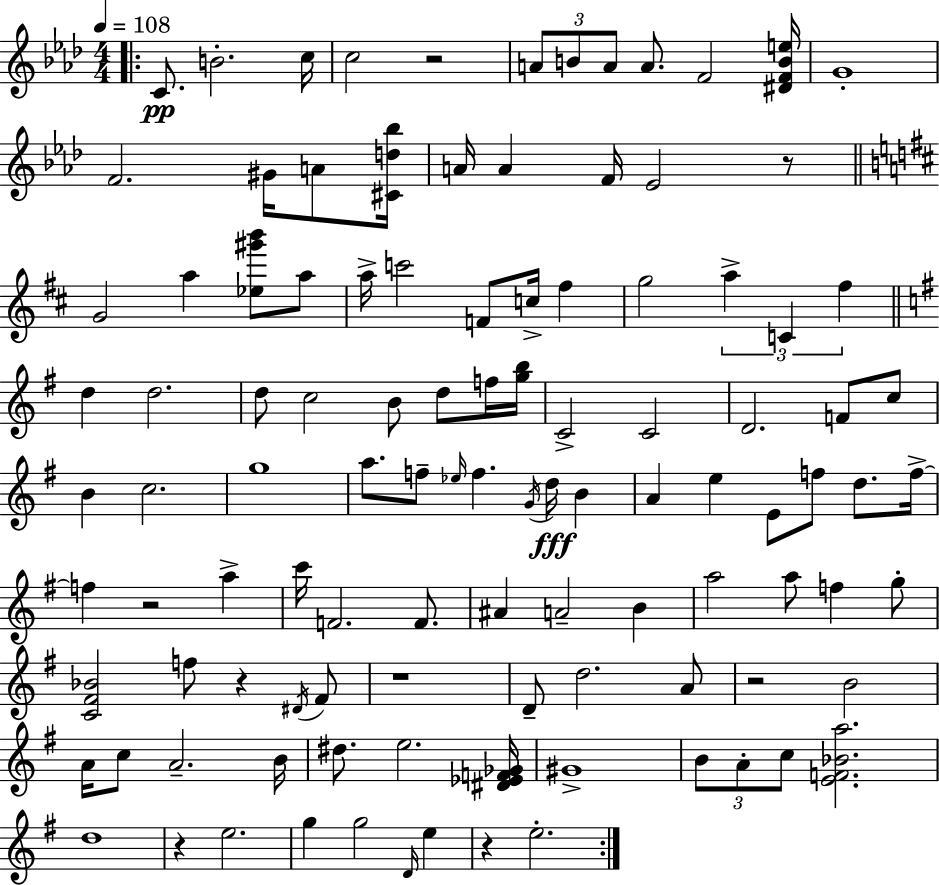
C4/e. B4/h. C5/s C5/h R/h 3(A4/e B4/e A4/e) A4/e. F4/h [D#4,F4,B4,E5]/s G4/w F4/h. G#4/s A4/e [C#4,D5,Bb5]/s A4/s A4/q F4/s Eb4/h R/e G4/h A5/q [Eb5,G#6,B6]/e A5/e A5/s C6/h F4/e C5/s F#5/q G5/h 3(A5/q C4/q F#5/q) D5/q D5/h. D5/e C5/h B4/e D5/e F5/s [G5,B5]/s C4/h C4/h D4/h. F4/e C5/e B4/q C5/h. G5/w A5/e. F5/e {Eb5/s} F5/q. {G4/s} D5/s B4/q A4/q E5/q E4/e F5/e D5/e. F5/s F5/q R/h A5/q C6/s F4/h. F4/e. A#4/q A4/h B4/q A5/h A5/e F5/q G5/e [C4,F#4,Bb4]/h F5/e R/q {D#4/s} F#4/e R/w D4/e D5/h. A4/e R/h B4/h A4/s C5/e A4/h. B4/s D#5/e. E5/h. [D#4,Eb4,F4,Gb4]/s G#4/w 3(B4/e A4/e C5/e) [E4,F4,Bb4,A5]/h. D5/w R/q E5/h. G5/q G5/h {D4/s} E5/q R/q E5/h.